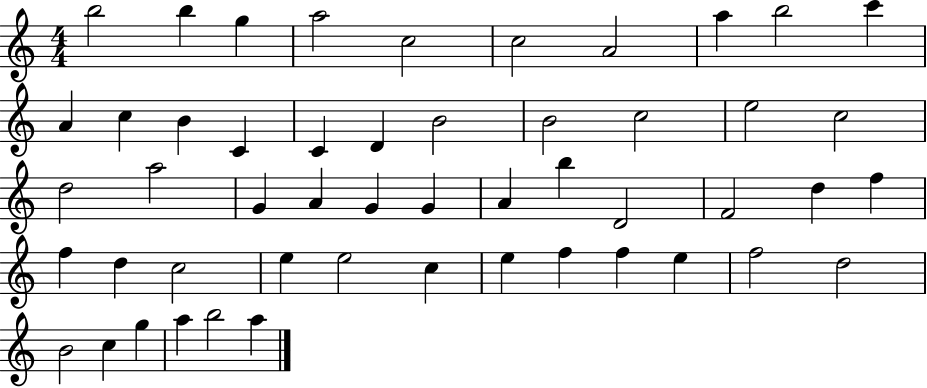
{
  \clef treble
  \numericTimeSignature
  \time 4/4
  \key c \major
  b''2 b''4 g''4 | a''2 c''2 | c''2 a'2 | a''4 b''2 c'''4 | \break a'4 c''4 b'4 c'4 | c'4 d'4 b'2 | b'2 c''2 | e''2 c''2 | \break d''2 a''2 | g'4 a'4 g'4 g'4 | a'4 b''4 d'2 | f'2 d''4 f''4 | \break f''4 d''4 c''2 | e''4 e''2 c''4 | e''4 f''4 f''4 e''4 | f''2 d''2 | \break b'2 c''4 g''4 | a''4 b''2 a''4 | \bar "|."
}